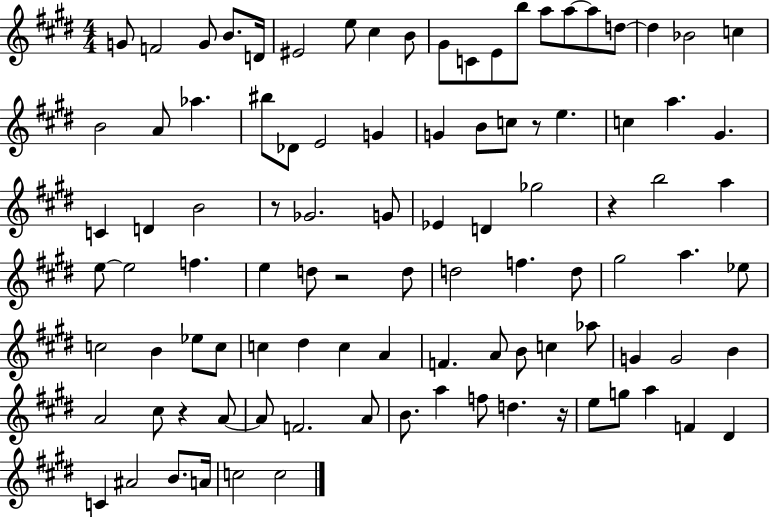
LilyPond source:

{
  \clef treble
  \numericTimeSignature
  \time 4/4
  \key e \major
  g'8 f'2 g'8 b'8. d'16 | eis'2 e''8 cis''4 b'8 | gis'8 c'8 e'8 b''8 a''8 a''8~ a''8 d''8~ | d''4 bes'2 c''4 | \break b'2 a'8 aes''4. | bis''8 des'8 e'2 g'4 | g'4 b'8 c''8 r8 e''4. | c''4 a''4. gis'4. | \break c'4 d'4 b'2 | r8 ges'2. g'8 | ees'4 d'4 ges''2 | r4 b''2 a''4 | \break e''8~ e''2 f''4. | e''4 d''8 r2 d''8 | d''2 f''4. d''8 | gis''2 a''4. ees''8 | \break c''2 b'4 ees''8 c''8 | c''4 dis''4 c''4 a'4 | f'4. a'8 b'8 c''4 aes''8 | g'4 g'2 b'4 | \break a'2 cis''8 r4 a'8~ | a'8 f'2. a'8 | b'8. a''4 f''8 d''4. r16 | e''8 g''8 a''4 f'4 dis'4 | \break c'4 ais'2 b'8. a'16 | c''2 c''2 | \bar "|."
}